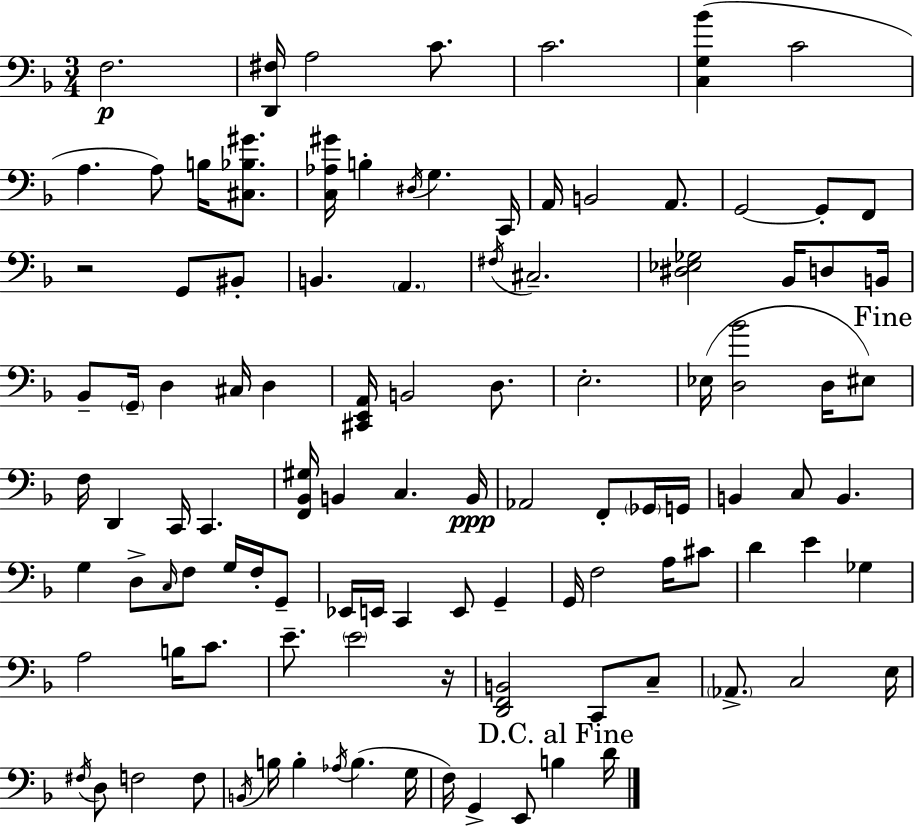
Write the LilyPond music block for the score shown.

{
  \clef bass
  \numericTimeSignature
  \time 3/4
  \key d \minor
  f2.\p | <d, fis>16 a2 c'8. | c'2. | <c g bes'>4( c'2 | \break a4. a8) b16 <cis bes gis'>8. | <c aes gis'>16 b4-. \acciaccatura { dis16 } g4. c,16 | a,16 b,2 a,8. | g,2~ g,8-. f,8 | \break r2 g,8 bis,8-. | b,4. \parenthesize a,4. | \acciaccatura { fis16 } cis2.-- | <dis ees ges>2 bes,16 d8 b,16 | \break bes,8-- \parenthesize g,16-- d4 cis16 d4 | <cis, e, a,>16 b,2 d8. | e2.-. | ees16( <d bes'>2 d16 eis8) | \break \once \override Score.RehearsalMark.break-visibility = #begin-of-line-invisible \once \override Score.RehearsalMark.self-alignment-X = #RIGHT \mark "Fine" f16 d,4 c,16 c,4. | <f, bes, gis>16 b,4 c4. b,16\ppp | aes,2 f,8-. \parenthesize ges,16 g,16 | b,4 c8 b,4. | \break g4 d8-> \grace { c16 } f8 g16 f16-. g,8-- | ees,16 e,16 c,4 e,8 g,4-- | g,16 f2 a16 cis'8 | d'4 e'4 ges4 | \break a2 b16 c'8. | e'8.-- \parenthesize e'2 r16 | <d, f, b,>2 c,8 c8-- | \parenthesize aes,8.-> c2 e16 | \break \acciaccatura { fis16 } d8 f2 f8 | \acciaccatura { b,16 } b16 b4-. \acciaccatura { aes16 } b4.( g16 | f16) g,4-> e,8 b4 d'16 | \once \override Score.RehearsalMark.break-visibility = #begin-of-line-invisible \once \override Score.RehearsalMark.self-alignment-X = #RIGHT \mark "D.C. al Fine" \bar "|."
}